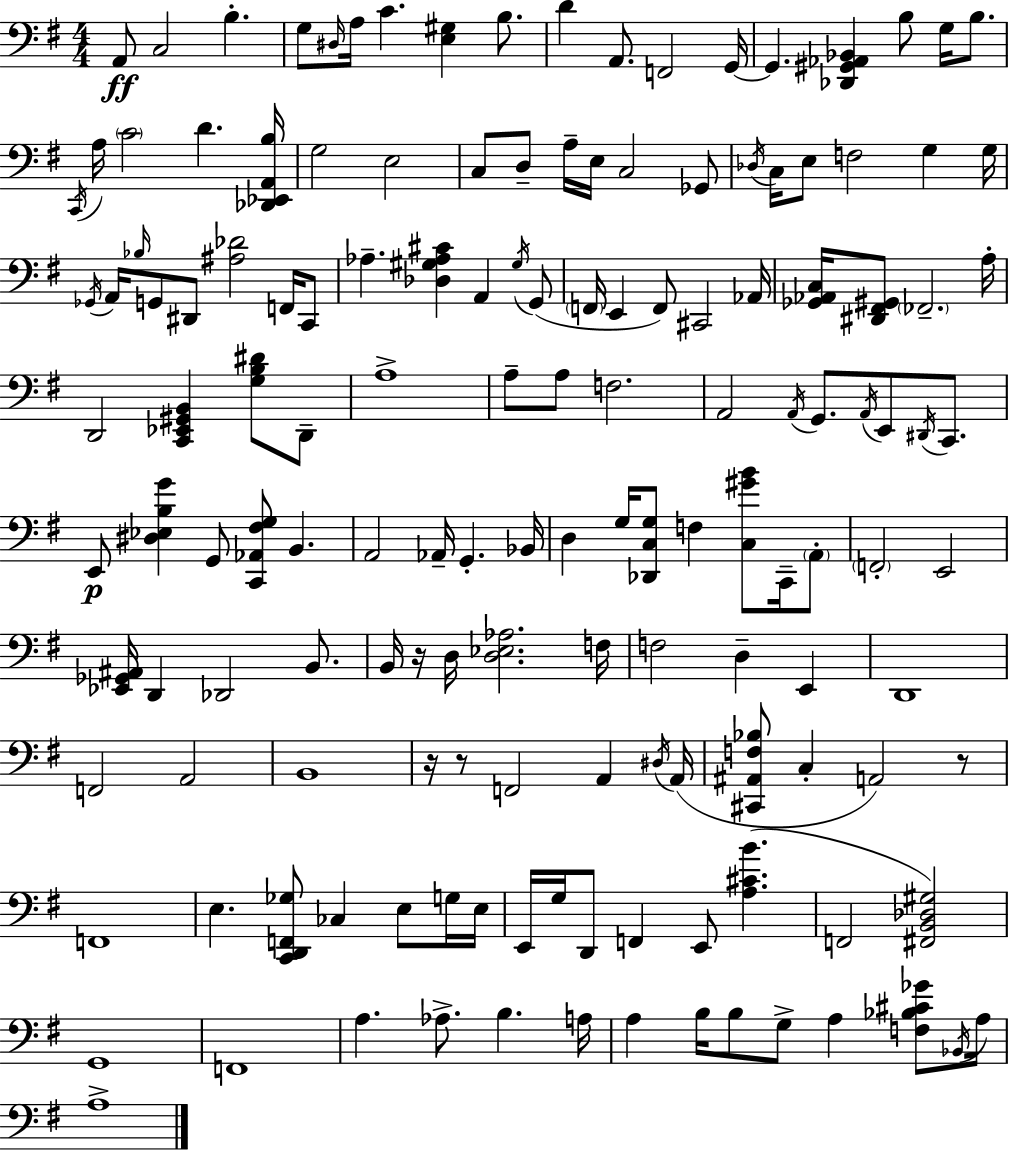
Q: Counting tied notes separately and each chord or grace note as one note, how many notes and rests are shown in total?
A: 148